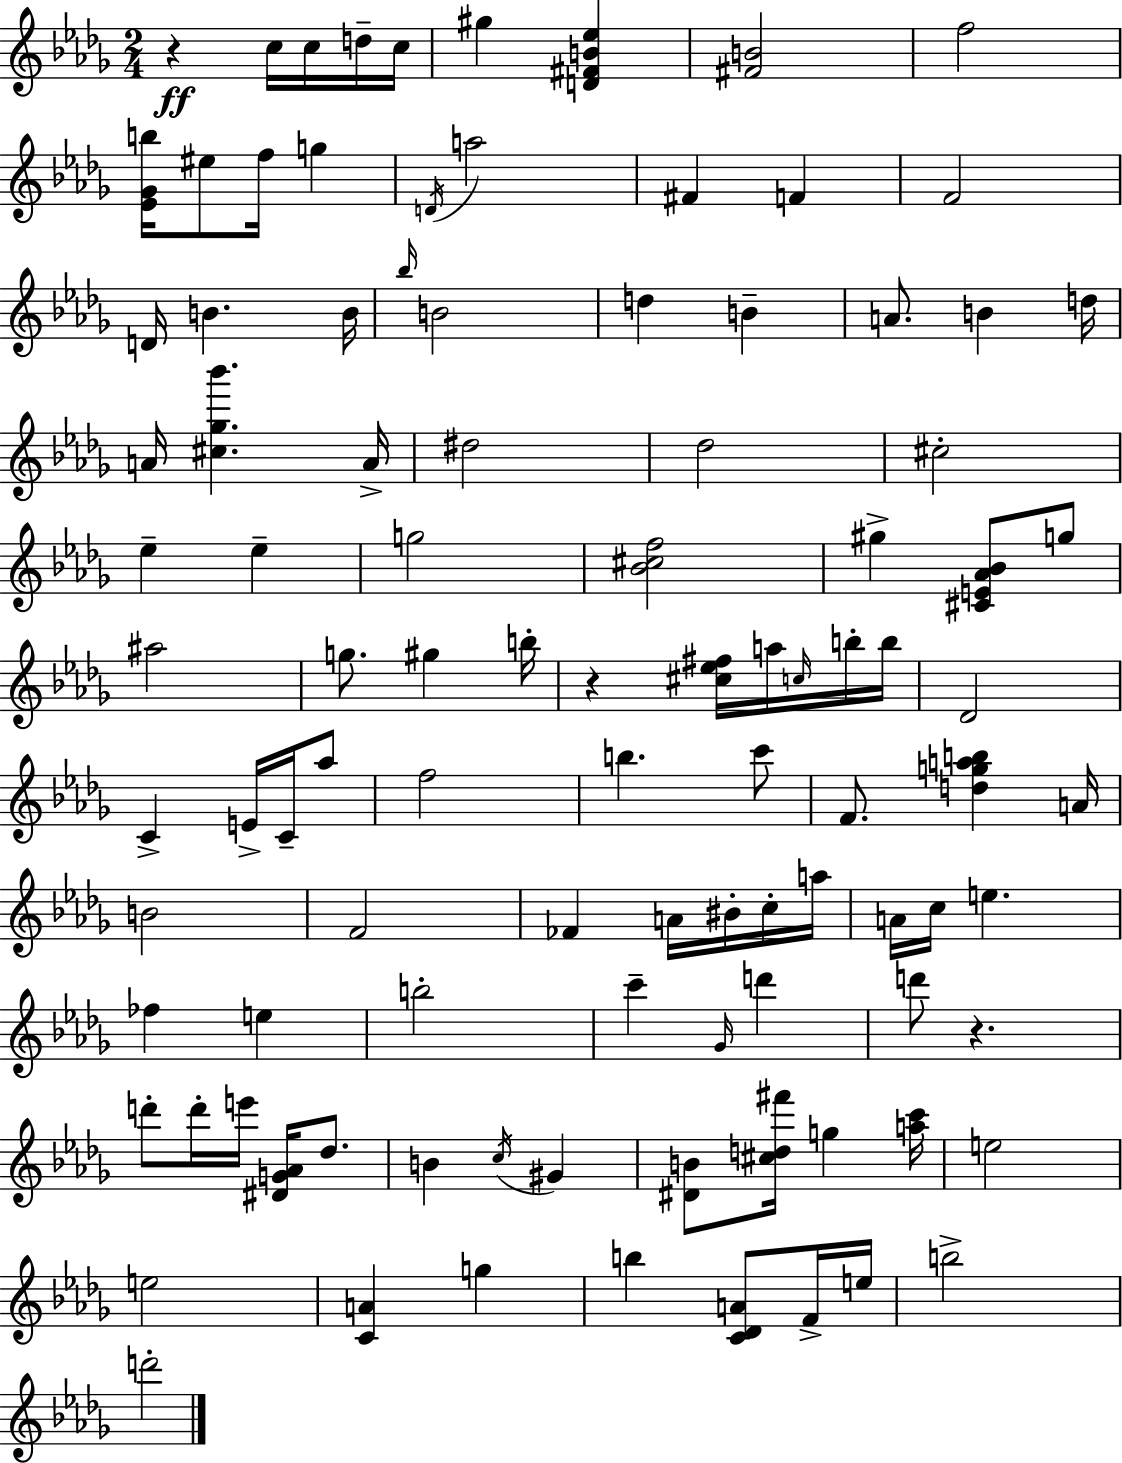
R/q C5/s C5/s D5/s C5/s G#5/q [D4,F#4,B4,Eb5]/q [F#4,B4]/h F5/h [Eb4,Gb4,B5]/s E#5/e F5/s G5/q {D4/s} A5/h F#4/q F4/q F4/h D4/s B4/q. B4/s {Bb5/s} B4/h D5/q B4/q A4/e. B4/q D5/s A4/s [C#5,Gb5,Bb6]/q. A4/s D#5/h Db5/h C#5/h Eb5/q Eb5/q G5/h [Bb4,C#5,F5]/h G#5/q [C#4,E4,Ab4,Bb4]/e G5/e A#5/h G5/e. G#5/q B5/s R/q [C#5,Eb5,F#5]/s A5/s {C5/s} B5/s B5/s Db4/h C4/q E4/s C4/s Ab5/e F5/h B5/q. C6/e F4/e. [D5,G5,A5,B5]/q A4/s B4/h F4/h Fb4/q A4/s B#4/s C5/s A5/s A4/s C5/s E5/q. Fb5/q E5/q B5/h C6/q {Gb4/s} D6/q D6/e R/q. D6/e D6/s E6/s [D#4,G4,Ab4]/s Db5/e. B4/q {C5/s} G#4/q [D#4,B4]/e [C#5,D5,F#6]/s G5/q [A5,C6]/s E5/h E5/h [C4,A4]/q G5/q B5/q [C4,Db4,A4]/e F4/s E5/s B5/h D6/h